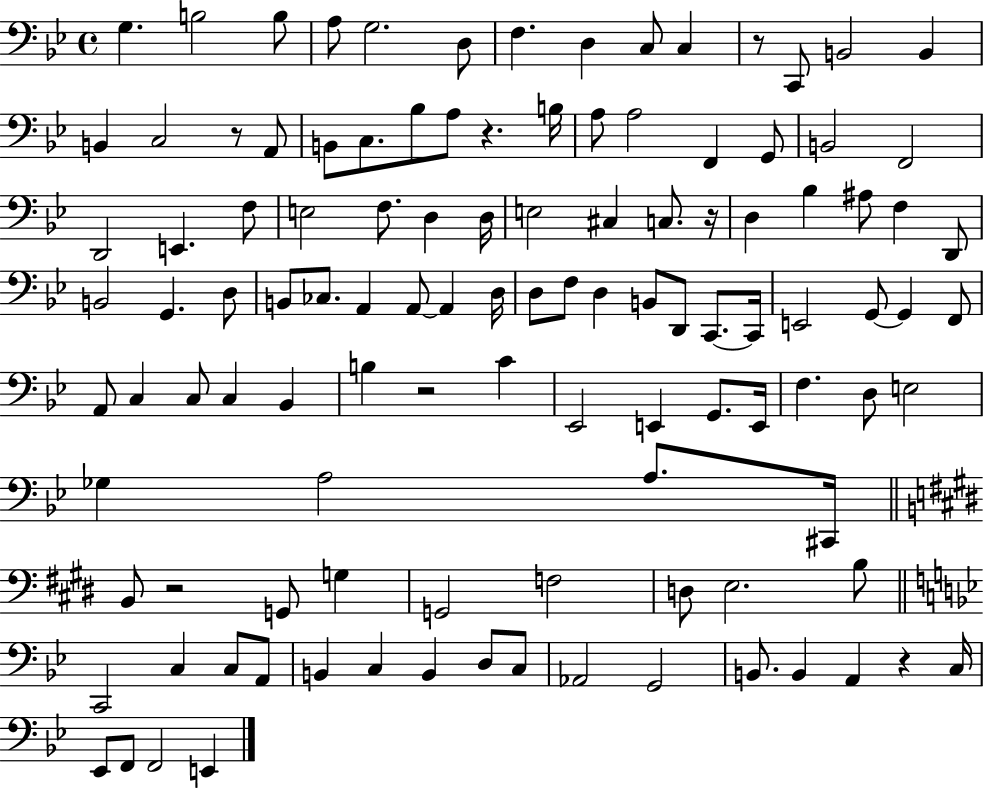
{
  \clef bass
  \time 4/4
  \defaultTimeSignature
  \key bes \major
  g4. b2 b8 | a8 g2. d8 | f4. d4 c8 c4 | r8 c,8 b,2 b,4 | \break b,4 c2 r8 a,8 | b,8 c8. bes8 a8 r4. b16 | a8 a2 f,4 g,8 | b,2 f,2 | \break d,2 e,4. f8 | e2 f8. d4 d16 | e2 cis4 c8. r16 | d4 bes4 ais8 f4 d,8 | \break b,2 g,4. d8 | b,8 ces8. a,4 a,8~ a,4 d16 | d8 f8 d4 b,8 d,8 c,8.~ c,16 | e,2 g,8~ g,4 f,8 | \break a,8 c4 c8 c4 bes,4 | b4 r2 c'4 | ees,2 e,4 g,8. e,16 | f4. d8 e2 | \break ges4 a2 a8. cis,16 | \bar "||" \break \key e \major b,8 r2 g,8 g4 | g,2 f2 | d8 e2. b8 | \bar "||" \break \key bes \major c,2 c4 c8 a,8 | b,4 c4 b,4 d8 c8 | aes,2 g,2 | b,8. b,4 a,4 r4 c16 | \break ees,8 f,8 f,2 e,4 | \bar "|."
}